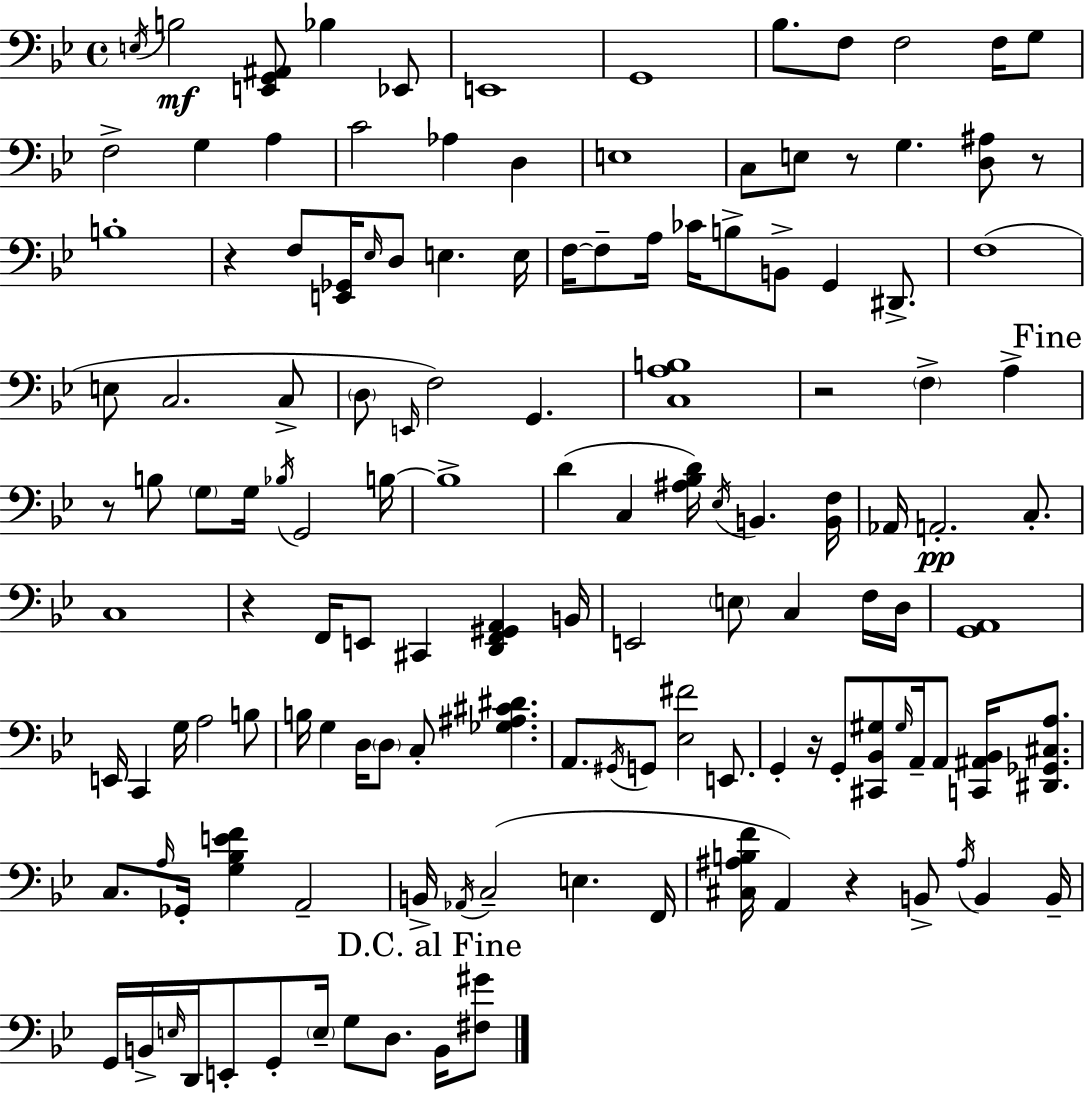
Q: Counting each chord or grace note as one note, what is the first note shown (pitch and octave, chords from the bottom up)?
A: E3